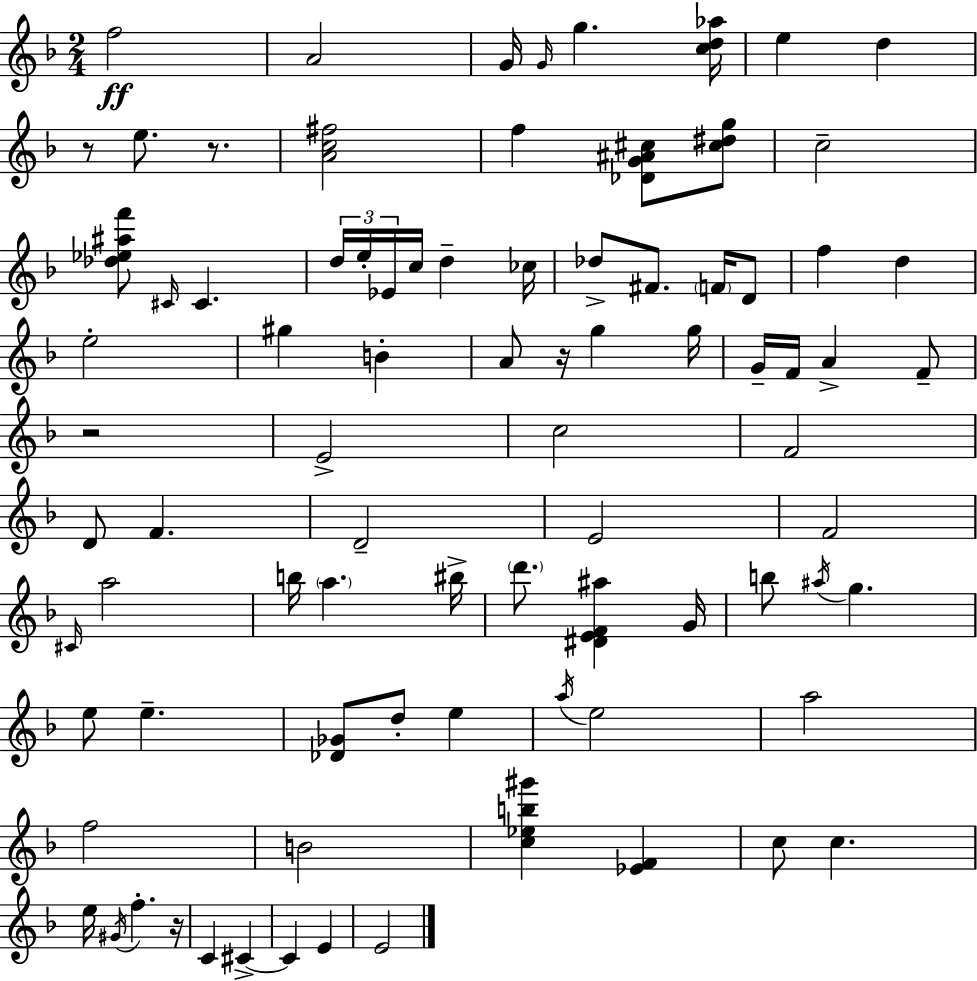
F5/h A4/h G4/s {G4/s} G5/q. [C5,D5,Ab5]/s E5/q D5/q R/e E5/e. R/e. [A4,C5,F#5]/h F5/q [Db4,G4,A#4,C#5]/e [C#5,D#5,G5]/e C5/h [Db5,Eb5,A#5,F6]/e {C#4/s} C#4/q. 3(D5/s E5/s Eb4/s) C5/s D5/q Cb5/s Db5/e F#4/e. F4/s D4/e F5/q D5/q E5/h G#5/q B4/q A4/e R/s G5/q G5/s G4/s F4/s A4/q F4/e R/h E4/h C5/h F4/h D4/e F4/q. D4/h E4/h F4/h {C#4/s} A5/h B5/s A5/q. B#5/s D6/e. [D#4,E4,F4,A#5]/q G4/s B5/e {A#5/s} G5/q. E5/e E5/q. [Db4,Gb4]/e D5/e E5/q {A5/s} E5/h A5/h F5/h B4/h [C5,Eb5,B5,G#6]/q [Eb4,F4]/q C5/e C5/q. E5/s {G#4/s} F5/q. R/s C4/q C#4/q C#4/q E4/q E4/h